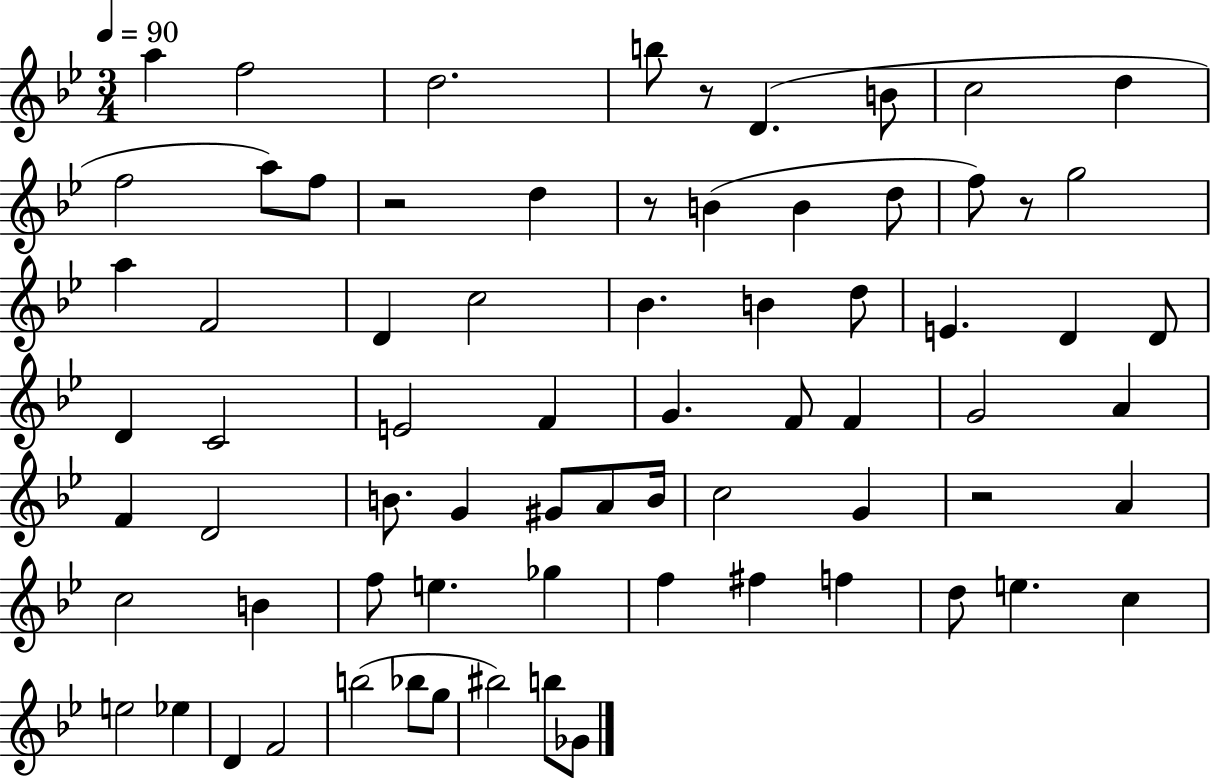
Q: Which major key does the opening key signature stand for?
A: Bb major